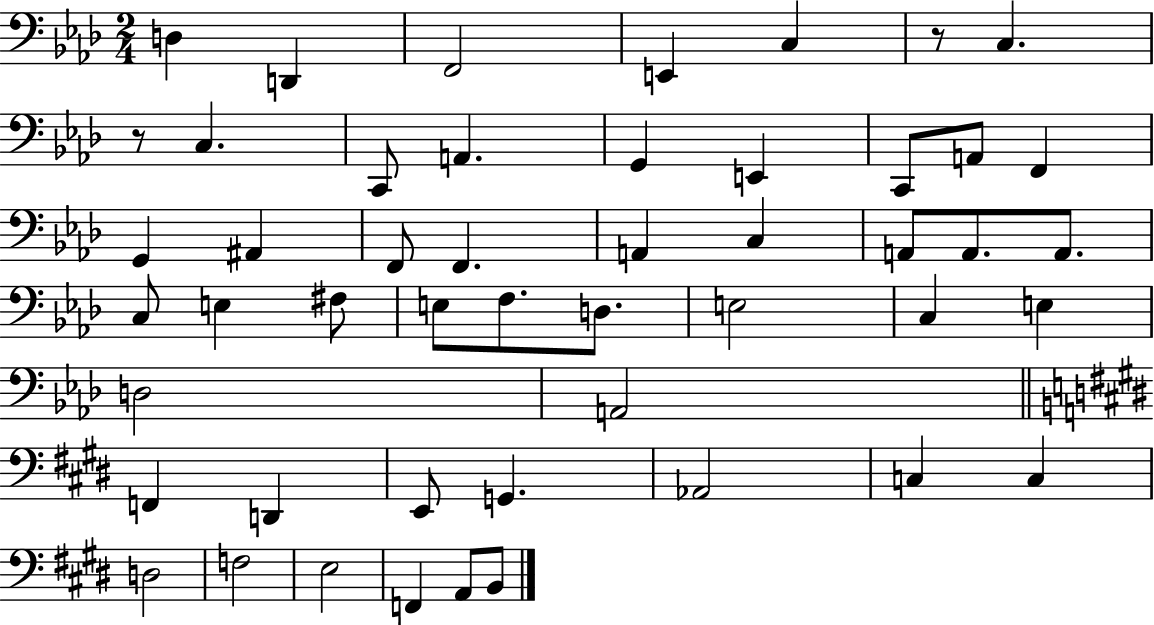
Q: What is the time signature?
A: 2/4